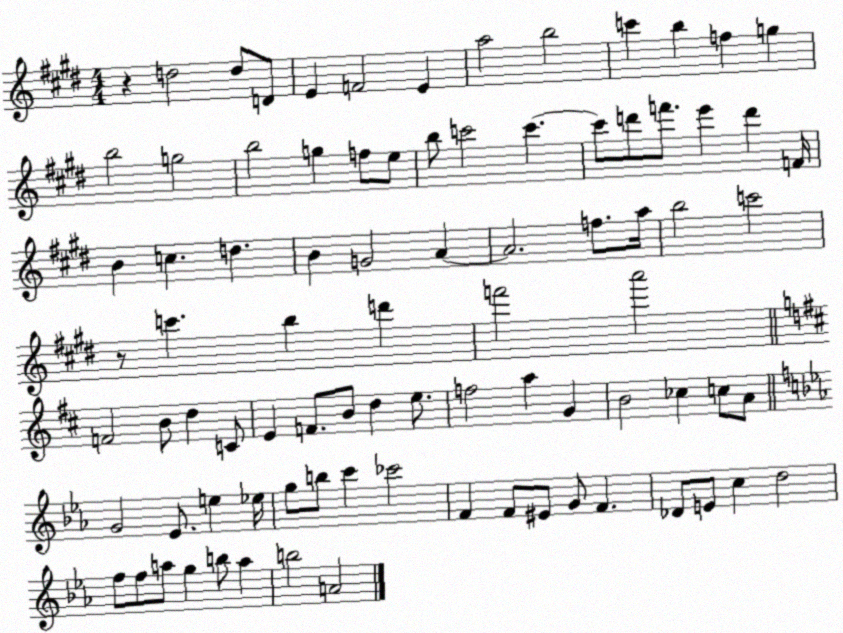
X:1
T:
M:4/4
L:1/8
K:E
z2 =d4 =d =D | E2 =F4 E2 | a4 b4 | =c'2 b2 =f2 =g2 |
b4 =g4 | b4 =g2 =f e | b =c'4 =c'3- | =c' =d' =f'3/2 e'2 =d'2 =F/2 |
B2 =c3 =d3 | B2 =G4 A2- | A6 =f3/2 a/2 | b4 =c'4 |
z =c'3 b2 =d'2 | =f'4 a'4 ||
K:Bm
=F4 B d2 =C | E2 =F3/2 B d2 e3/2 | =f4 a2 G2 | B4 _c2 =c A ||
K:Cm
G4 E3/2 =e2 _e/2 | g =b c'2 _c'4 | F2 F ^E G F3 | _D =E c2 =d4 |
f f =a g2 =b =a2 | =b4 =A4 |]